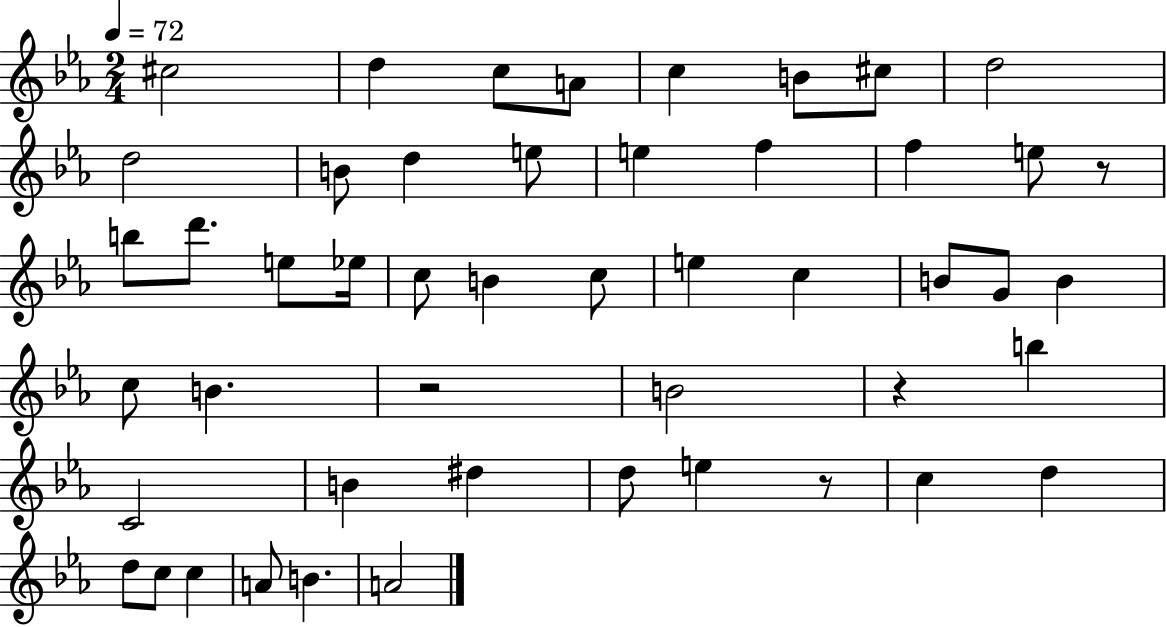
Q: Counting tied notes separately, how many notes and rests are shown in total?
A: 49